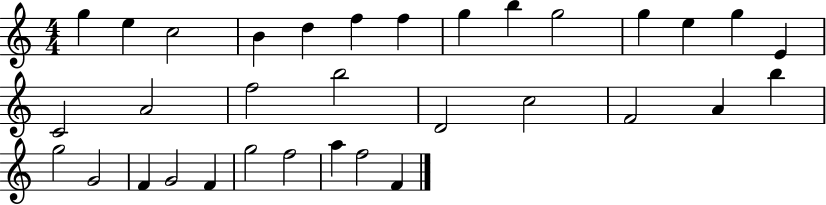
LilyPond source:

{
  \clef treble
  \numericTimeSignature
  \time 4/4
  \key c \major
  g''4 e''4 c''2 | b'4 d''4 f''4 f''4 | g''4 b''4 g''2 | g''4 e''4 g''4 e'4 | \break c'2 a'2 | f''2 b''2 | d'2 c''2 | f'2 a'4 b''4 | \break g''2 g'2 | f'4 g'2 f'4 | g''2 f''2 | a''4 f''2 f'4 | \break \bar "|."
}